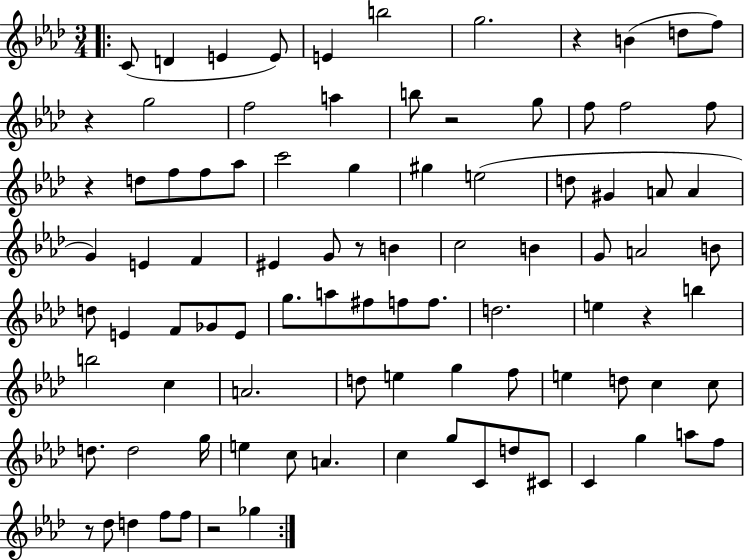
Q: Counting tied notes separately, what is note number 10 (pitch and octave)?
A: F5